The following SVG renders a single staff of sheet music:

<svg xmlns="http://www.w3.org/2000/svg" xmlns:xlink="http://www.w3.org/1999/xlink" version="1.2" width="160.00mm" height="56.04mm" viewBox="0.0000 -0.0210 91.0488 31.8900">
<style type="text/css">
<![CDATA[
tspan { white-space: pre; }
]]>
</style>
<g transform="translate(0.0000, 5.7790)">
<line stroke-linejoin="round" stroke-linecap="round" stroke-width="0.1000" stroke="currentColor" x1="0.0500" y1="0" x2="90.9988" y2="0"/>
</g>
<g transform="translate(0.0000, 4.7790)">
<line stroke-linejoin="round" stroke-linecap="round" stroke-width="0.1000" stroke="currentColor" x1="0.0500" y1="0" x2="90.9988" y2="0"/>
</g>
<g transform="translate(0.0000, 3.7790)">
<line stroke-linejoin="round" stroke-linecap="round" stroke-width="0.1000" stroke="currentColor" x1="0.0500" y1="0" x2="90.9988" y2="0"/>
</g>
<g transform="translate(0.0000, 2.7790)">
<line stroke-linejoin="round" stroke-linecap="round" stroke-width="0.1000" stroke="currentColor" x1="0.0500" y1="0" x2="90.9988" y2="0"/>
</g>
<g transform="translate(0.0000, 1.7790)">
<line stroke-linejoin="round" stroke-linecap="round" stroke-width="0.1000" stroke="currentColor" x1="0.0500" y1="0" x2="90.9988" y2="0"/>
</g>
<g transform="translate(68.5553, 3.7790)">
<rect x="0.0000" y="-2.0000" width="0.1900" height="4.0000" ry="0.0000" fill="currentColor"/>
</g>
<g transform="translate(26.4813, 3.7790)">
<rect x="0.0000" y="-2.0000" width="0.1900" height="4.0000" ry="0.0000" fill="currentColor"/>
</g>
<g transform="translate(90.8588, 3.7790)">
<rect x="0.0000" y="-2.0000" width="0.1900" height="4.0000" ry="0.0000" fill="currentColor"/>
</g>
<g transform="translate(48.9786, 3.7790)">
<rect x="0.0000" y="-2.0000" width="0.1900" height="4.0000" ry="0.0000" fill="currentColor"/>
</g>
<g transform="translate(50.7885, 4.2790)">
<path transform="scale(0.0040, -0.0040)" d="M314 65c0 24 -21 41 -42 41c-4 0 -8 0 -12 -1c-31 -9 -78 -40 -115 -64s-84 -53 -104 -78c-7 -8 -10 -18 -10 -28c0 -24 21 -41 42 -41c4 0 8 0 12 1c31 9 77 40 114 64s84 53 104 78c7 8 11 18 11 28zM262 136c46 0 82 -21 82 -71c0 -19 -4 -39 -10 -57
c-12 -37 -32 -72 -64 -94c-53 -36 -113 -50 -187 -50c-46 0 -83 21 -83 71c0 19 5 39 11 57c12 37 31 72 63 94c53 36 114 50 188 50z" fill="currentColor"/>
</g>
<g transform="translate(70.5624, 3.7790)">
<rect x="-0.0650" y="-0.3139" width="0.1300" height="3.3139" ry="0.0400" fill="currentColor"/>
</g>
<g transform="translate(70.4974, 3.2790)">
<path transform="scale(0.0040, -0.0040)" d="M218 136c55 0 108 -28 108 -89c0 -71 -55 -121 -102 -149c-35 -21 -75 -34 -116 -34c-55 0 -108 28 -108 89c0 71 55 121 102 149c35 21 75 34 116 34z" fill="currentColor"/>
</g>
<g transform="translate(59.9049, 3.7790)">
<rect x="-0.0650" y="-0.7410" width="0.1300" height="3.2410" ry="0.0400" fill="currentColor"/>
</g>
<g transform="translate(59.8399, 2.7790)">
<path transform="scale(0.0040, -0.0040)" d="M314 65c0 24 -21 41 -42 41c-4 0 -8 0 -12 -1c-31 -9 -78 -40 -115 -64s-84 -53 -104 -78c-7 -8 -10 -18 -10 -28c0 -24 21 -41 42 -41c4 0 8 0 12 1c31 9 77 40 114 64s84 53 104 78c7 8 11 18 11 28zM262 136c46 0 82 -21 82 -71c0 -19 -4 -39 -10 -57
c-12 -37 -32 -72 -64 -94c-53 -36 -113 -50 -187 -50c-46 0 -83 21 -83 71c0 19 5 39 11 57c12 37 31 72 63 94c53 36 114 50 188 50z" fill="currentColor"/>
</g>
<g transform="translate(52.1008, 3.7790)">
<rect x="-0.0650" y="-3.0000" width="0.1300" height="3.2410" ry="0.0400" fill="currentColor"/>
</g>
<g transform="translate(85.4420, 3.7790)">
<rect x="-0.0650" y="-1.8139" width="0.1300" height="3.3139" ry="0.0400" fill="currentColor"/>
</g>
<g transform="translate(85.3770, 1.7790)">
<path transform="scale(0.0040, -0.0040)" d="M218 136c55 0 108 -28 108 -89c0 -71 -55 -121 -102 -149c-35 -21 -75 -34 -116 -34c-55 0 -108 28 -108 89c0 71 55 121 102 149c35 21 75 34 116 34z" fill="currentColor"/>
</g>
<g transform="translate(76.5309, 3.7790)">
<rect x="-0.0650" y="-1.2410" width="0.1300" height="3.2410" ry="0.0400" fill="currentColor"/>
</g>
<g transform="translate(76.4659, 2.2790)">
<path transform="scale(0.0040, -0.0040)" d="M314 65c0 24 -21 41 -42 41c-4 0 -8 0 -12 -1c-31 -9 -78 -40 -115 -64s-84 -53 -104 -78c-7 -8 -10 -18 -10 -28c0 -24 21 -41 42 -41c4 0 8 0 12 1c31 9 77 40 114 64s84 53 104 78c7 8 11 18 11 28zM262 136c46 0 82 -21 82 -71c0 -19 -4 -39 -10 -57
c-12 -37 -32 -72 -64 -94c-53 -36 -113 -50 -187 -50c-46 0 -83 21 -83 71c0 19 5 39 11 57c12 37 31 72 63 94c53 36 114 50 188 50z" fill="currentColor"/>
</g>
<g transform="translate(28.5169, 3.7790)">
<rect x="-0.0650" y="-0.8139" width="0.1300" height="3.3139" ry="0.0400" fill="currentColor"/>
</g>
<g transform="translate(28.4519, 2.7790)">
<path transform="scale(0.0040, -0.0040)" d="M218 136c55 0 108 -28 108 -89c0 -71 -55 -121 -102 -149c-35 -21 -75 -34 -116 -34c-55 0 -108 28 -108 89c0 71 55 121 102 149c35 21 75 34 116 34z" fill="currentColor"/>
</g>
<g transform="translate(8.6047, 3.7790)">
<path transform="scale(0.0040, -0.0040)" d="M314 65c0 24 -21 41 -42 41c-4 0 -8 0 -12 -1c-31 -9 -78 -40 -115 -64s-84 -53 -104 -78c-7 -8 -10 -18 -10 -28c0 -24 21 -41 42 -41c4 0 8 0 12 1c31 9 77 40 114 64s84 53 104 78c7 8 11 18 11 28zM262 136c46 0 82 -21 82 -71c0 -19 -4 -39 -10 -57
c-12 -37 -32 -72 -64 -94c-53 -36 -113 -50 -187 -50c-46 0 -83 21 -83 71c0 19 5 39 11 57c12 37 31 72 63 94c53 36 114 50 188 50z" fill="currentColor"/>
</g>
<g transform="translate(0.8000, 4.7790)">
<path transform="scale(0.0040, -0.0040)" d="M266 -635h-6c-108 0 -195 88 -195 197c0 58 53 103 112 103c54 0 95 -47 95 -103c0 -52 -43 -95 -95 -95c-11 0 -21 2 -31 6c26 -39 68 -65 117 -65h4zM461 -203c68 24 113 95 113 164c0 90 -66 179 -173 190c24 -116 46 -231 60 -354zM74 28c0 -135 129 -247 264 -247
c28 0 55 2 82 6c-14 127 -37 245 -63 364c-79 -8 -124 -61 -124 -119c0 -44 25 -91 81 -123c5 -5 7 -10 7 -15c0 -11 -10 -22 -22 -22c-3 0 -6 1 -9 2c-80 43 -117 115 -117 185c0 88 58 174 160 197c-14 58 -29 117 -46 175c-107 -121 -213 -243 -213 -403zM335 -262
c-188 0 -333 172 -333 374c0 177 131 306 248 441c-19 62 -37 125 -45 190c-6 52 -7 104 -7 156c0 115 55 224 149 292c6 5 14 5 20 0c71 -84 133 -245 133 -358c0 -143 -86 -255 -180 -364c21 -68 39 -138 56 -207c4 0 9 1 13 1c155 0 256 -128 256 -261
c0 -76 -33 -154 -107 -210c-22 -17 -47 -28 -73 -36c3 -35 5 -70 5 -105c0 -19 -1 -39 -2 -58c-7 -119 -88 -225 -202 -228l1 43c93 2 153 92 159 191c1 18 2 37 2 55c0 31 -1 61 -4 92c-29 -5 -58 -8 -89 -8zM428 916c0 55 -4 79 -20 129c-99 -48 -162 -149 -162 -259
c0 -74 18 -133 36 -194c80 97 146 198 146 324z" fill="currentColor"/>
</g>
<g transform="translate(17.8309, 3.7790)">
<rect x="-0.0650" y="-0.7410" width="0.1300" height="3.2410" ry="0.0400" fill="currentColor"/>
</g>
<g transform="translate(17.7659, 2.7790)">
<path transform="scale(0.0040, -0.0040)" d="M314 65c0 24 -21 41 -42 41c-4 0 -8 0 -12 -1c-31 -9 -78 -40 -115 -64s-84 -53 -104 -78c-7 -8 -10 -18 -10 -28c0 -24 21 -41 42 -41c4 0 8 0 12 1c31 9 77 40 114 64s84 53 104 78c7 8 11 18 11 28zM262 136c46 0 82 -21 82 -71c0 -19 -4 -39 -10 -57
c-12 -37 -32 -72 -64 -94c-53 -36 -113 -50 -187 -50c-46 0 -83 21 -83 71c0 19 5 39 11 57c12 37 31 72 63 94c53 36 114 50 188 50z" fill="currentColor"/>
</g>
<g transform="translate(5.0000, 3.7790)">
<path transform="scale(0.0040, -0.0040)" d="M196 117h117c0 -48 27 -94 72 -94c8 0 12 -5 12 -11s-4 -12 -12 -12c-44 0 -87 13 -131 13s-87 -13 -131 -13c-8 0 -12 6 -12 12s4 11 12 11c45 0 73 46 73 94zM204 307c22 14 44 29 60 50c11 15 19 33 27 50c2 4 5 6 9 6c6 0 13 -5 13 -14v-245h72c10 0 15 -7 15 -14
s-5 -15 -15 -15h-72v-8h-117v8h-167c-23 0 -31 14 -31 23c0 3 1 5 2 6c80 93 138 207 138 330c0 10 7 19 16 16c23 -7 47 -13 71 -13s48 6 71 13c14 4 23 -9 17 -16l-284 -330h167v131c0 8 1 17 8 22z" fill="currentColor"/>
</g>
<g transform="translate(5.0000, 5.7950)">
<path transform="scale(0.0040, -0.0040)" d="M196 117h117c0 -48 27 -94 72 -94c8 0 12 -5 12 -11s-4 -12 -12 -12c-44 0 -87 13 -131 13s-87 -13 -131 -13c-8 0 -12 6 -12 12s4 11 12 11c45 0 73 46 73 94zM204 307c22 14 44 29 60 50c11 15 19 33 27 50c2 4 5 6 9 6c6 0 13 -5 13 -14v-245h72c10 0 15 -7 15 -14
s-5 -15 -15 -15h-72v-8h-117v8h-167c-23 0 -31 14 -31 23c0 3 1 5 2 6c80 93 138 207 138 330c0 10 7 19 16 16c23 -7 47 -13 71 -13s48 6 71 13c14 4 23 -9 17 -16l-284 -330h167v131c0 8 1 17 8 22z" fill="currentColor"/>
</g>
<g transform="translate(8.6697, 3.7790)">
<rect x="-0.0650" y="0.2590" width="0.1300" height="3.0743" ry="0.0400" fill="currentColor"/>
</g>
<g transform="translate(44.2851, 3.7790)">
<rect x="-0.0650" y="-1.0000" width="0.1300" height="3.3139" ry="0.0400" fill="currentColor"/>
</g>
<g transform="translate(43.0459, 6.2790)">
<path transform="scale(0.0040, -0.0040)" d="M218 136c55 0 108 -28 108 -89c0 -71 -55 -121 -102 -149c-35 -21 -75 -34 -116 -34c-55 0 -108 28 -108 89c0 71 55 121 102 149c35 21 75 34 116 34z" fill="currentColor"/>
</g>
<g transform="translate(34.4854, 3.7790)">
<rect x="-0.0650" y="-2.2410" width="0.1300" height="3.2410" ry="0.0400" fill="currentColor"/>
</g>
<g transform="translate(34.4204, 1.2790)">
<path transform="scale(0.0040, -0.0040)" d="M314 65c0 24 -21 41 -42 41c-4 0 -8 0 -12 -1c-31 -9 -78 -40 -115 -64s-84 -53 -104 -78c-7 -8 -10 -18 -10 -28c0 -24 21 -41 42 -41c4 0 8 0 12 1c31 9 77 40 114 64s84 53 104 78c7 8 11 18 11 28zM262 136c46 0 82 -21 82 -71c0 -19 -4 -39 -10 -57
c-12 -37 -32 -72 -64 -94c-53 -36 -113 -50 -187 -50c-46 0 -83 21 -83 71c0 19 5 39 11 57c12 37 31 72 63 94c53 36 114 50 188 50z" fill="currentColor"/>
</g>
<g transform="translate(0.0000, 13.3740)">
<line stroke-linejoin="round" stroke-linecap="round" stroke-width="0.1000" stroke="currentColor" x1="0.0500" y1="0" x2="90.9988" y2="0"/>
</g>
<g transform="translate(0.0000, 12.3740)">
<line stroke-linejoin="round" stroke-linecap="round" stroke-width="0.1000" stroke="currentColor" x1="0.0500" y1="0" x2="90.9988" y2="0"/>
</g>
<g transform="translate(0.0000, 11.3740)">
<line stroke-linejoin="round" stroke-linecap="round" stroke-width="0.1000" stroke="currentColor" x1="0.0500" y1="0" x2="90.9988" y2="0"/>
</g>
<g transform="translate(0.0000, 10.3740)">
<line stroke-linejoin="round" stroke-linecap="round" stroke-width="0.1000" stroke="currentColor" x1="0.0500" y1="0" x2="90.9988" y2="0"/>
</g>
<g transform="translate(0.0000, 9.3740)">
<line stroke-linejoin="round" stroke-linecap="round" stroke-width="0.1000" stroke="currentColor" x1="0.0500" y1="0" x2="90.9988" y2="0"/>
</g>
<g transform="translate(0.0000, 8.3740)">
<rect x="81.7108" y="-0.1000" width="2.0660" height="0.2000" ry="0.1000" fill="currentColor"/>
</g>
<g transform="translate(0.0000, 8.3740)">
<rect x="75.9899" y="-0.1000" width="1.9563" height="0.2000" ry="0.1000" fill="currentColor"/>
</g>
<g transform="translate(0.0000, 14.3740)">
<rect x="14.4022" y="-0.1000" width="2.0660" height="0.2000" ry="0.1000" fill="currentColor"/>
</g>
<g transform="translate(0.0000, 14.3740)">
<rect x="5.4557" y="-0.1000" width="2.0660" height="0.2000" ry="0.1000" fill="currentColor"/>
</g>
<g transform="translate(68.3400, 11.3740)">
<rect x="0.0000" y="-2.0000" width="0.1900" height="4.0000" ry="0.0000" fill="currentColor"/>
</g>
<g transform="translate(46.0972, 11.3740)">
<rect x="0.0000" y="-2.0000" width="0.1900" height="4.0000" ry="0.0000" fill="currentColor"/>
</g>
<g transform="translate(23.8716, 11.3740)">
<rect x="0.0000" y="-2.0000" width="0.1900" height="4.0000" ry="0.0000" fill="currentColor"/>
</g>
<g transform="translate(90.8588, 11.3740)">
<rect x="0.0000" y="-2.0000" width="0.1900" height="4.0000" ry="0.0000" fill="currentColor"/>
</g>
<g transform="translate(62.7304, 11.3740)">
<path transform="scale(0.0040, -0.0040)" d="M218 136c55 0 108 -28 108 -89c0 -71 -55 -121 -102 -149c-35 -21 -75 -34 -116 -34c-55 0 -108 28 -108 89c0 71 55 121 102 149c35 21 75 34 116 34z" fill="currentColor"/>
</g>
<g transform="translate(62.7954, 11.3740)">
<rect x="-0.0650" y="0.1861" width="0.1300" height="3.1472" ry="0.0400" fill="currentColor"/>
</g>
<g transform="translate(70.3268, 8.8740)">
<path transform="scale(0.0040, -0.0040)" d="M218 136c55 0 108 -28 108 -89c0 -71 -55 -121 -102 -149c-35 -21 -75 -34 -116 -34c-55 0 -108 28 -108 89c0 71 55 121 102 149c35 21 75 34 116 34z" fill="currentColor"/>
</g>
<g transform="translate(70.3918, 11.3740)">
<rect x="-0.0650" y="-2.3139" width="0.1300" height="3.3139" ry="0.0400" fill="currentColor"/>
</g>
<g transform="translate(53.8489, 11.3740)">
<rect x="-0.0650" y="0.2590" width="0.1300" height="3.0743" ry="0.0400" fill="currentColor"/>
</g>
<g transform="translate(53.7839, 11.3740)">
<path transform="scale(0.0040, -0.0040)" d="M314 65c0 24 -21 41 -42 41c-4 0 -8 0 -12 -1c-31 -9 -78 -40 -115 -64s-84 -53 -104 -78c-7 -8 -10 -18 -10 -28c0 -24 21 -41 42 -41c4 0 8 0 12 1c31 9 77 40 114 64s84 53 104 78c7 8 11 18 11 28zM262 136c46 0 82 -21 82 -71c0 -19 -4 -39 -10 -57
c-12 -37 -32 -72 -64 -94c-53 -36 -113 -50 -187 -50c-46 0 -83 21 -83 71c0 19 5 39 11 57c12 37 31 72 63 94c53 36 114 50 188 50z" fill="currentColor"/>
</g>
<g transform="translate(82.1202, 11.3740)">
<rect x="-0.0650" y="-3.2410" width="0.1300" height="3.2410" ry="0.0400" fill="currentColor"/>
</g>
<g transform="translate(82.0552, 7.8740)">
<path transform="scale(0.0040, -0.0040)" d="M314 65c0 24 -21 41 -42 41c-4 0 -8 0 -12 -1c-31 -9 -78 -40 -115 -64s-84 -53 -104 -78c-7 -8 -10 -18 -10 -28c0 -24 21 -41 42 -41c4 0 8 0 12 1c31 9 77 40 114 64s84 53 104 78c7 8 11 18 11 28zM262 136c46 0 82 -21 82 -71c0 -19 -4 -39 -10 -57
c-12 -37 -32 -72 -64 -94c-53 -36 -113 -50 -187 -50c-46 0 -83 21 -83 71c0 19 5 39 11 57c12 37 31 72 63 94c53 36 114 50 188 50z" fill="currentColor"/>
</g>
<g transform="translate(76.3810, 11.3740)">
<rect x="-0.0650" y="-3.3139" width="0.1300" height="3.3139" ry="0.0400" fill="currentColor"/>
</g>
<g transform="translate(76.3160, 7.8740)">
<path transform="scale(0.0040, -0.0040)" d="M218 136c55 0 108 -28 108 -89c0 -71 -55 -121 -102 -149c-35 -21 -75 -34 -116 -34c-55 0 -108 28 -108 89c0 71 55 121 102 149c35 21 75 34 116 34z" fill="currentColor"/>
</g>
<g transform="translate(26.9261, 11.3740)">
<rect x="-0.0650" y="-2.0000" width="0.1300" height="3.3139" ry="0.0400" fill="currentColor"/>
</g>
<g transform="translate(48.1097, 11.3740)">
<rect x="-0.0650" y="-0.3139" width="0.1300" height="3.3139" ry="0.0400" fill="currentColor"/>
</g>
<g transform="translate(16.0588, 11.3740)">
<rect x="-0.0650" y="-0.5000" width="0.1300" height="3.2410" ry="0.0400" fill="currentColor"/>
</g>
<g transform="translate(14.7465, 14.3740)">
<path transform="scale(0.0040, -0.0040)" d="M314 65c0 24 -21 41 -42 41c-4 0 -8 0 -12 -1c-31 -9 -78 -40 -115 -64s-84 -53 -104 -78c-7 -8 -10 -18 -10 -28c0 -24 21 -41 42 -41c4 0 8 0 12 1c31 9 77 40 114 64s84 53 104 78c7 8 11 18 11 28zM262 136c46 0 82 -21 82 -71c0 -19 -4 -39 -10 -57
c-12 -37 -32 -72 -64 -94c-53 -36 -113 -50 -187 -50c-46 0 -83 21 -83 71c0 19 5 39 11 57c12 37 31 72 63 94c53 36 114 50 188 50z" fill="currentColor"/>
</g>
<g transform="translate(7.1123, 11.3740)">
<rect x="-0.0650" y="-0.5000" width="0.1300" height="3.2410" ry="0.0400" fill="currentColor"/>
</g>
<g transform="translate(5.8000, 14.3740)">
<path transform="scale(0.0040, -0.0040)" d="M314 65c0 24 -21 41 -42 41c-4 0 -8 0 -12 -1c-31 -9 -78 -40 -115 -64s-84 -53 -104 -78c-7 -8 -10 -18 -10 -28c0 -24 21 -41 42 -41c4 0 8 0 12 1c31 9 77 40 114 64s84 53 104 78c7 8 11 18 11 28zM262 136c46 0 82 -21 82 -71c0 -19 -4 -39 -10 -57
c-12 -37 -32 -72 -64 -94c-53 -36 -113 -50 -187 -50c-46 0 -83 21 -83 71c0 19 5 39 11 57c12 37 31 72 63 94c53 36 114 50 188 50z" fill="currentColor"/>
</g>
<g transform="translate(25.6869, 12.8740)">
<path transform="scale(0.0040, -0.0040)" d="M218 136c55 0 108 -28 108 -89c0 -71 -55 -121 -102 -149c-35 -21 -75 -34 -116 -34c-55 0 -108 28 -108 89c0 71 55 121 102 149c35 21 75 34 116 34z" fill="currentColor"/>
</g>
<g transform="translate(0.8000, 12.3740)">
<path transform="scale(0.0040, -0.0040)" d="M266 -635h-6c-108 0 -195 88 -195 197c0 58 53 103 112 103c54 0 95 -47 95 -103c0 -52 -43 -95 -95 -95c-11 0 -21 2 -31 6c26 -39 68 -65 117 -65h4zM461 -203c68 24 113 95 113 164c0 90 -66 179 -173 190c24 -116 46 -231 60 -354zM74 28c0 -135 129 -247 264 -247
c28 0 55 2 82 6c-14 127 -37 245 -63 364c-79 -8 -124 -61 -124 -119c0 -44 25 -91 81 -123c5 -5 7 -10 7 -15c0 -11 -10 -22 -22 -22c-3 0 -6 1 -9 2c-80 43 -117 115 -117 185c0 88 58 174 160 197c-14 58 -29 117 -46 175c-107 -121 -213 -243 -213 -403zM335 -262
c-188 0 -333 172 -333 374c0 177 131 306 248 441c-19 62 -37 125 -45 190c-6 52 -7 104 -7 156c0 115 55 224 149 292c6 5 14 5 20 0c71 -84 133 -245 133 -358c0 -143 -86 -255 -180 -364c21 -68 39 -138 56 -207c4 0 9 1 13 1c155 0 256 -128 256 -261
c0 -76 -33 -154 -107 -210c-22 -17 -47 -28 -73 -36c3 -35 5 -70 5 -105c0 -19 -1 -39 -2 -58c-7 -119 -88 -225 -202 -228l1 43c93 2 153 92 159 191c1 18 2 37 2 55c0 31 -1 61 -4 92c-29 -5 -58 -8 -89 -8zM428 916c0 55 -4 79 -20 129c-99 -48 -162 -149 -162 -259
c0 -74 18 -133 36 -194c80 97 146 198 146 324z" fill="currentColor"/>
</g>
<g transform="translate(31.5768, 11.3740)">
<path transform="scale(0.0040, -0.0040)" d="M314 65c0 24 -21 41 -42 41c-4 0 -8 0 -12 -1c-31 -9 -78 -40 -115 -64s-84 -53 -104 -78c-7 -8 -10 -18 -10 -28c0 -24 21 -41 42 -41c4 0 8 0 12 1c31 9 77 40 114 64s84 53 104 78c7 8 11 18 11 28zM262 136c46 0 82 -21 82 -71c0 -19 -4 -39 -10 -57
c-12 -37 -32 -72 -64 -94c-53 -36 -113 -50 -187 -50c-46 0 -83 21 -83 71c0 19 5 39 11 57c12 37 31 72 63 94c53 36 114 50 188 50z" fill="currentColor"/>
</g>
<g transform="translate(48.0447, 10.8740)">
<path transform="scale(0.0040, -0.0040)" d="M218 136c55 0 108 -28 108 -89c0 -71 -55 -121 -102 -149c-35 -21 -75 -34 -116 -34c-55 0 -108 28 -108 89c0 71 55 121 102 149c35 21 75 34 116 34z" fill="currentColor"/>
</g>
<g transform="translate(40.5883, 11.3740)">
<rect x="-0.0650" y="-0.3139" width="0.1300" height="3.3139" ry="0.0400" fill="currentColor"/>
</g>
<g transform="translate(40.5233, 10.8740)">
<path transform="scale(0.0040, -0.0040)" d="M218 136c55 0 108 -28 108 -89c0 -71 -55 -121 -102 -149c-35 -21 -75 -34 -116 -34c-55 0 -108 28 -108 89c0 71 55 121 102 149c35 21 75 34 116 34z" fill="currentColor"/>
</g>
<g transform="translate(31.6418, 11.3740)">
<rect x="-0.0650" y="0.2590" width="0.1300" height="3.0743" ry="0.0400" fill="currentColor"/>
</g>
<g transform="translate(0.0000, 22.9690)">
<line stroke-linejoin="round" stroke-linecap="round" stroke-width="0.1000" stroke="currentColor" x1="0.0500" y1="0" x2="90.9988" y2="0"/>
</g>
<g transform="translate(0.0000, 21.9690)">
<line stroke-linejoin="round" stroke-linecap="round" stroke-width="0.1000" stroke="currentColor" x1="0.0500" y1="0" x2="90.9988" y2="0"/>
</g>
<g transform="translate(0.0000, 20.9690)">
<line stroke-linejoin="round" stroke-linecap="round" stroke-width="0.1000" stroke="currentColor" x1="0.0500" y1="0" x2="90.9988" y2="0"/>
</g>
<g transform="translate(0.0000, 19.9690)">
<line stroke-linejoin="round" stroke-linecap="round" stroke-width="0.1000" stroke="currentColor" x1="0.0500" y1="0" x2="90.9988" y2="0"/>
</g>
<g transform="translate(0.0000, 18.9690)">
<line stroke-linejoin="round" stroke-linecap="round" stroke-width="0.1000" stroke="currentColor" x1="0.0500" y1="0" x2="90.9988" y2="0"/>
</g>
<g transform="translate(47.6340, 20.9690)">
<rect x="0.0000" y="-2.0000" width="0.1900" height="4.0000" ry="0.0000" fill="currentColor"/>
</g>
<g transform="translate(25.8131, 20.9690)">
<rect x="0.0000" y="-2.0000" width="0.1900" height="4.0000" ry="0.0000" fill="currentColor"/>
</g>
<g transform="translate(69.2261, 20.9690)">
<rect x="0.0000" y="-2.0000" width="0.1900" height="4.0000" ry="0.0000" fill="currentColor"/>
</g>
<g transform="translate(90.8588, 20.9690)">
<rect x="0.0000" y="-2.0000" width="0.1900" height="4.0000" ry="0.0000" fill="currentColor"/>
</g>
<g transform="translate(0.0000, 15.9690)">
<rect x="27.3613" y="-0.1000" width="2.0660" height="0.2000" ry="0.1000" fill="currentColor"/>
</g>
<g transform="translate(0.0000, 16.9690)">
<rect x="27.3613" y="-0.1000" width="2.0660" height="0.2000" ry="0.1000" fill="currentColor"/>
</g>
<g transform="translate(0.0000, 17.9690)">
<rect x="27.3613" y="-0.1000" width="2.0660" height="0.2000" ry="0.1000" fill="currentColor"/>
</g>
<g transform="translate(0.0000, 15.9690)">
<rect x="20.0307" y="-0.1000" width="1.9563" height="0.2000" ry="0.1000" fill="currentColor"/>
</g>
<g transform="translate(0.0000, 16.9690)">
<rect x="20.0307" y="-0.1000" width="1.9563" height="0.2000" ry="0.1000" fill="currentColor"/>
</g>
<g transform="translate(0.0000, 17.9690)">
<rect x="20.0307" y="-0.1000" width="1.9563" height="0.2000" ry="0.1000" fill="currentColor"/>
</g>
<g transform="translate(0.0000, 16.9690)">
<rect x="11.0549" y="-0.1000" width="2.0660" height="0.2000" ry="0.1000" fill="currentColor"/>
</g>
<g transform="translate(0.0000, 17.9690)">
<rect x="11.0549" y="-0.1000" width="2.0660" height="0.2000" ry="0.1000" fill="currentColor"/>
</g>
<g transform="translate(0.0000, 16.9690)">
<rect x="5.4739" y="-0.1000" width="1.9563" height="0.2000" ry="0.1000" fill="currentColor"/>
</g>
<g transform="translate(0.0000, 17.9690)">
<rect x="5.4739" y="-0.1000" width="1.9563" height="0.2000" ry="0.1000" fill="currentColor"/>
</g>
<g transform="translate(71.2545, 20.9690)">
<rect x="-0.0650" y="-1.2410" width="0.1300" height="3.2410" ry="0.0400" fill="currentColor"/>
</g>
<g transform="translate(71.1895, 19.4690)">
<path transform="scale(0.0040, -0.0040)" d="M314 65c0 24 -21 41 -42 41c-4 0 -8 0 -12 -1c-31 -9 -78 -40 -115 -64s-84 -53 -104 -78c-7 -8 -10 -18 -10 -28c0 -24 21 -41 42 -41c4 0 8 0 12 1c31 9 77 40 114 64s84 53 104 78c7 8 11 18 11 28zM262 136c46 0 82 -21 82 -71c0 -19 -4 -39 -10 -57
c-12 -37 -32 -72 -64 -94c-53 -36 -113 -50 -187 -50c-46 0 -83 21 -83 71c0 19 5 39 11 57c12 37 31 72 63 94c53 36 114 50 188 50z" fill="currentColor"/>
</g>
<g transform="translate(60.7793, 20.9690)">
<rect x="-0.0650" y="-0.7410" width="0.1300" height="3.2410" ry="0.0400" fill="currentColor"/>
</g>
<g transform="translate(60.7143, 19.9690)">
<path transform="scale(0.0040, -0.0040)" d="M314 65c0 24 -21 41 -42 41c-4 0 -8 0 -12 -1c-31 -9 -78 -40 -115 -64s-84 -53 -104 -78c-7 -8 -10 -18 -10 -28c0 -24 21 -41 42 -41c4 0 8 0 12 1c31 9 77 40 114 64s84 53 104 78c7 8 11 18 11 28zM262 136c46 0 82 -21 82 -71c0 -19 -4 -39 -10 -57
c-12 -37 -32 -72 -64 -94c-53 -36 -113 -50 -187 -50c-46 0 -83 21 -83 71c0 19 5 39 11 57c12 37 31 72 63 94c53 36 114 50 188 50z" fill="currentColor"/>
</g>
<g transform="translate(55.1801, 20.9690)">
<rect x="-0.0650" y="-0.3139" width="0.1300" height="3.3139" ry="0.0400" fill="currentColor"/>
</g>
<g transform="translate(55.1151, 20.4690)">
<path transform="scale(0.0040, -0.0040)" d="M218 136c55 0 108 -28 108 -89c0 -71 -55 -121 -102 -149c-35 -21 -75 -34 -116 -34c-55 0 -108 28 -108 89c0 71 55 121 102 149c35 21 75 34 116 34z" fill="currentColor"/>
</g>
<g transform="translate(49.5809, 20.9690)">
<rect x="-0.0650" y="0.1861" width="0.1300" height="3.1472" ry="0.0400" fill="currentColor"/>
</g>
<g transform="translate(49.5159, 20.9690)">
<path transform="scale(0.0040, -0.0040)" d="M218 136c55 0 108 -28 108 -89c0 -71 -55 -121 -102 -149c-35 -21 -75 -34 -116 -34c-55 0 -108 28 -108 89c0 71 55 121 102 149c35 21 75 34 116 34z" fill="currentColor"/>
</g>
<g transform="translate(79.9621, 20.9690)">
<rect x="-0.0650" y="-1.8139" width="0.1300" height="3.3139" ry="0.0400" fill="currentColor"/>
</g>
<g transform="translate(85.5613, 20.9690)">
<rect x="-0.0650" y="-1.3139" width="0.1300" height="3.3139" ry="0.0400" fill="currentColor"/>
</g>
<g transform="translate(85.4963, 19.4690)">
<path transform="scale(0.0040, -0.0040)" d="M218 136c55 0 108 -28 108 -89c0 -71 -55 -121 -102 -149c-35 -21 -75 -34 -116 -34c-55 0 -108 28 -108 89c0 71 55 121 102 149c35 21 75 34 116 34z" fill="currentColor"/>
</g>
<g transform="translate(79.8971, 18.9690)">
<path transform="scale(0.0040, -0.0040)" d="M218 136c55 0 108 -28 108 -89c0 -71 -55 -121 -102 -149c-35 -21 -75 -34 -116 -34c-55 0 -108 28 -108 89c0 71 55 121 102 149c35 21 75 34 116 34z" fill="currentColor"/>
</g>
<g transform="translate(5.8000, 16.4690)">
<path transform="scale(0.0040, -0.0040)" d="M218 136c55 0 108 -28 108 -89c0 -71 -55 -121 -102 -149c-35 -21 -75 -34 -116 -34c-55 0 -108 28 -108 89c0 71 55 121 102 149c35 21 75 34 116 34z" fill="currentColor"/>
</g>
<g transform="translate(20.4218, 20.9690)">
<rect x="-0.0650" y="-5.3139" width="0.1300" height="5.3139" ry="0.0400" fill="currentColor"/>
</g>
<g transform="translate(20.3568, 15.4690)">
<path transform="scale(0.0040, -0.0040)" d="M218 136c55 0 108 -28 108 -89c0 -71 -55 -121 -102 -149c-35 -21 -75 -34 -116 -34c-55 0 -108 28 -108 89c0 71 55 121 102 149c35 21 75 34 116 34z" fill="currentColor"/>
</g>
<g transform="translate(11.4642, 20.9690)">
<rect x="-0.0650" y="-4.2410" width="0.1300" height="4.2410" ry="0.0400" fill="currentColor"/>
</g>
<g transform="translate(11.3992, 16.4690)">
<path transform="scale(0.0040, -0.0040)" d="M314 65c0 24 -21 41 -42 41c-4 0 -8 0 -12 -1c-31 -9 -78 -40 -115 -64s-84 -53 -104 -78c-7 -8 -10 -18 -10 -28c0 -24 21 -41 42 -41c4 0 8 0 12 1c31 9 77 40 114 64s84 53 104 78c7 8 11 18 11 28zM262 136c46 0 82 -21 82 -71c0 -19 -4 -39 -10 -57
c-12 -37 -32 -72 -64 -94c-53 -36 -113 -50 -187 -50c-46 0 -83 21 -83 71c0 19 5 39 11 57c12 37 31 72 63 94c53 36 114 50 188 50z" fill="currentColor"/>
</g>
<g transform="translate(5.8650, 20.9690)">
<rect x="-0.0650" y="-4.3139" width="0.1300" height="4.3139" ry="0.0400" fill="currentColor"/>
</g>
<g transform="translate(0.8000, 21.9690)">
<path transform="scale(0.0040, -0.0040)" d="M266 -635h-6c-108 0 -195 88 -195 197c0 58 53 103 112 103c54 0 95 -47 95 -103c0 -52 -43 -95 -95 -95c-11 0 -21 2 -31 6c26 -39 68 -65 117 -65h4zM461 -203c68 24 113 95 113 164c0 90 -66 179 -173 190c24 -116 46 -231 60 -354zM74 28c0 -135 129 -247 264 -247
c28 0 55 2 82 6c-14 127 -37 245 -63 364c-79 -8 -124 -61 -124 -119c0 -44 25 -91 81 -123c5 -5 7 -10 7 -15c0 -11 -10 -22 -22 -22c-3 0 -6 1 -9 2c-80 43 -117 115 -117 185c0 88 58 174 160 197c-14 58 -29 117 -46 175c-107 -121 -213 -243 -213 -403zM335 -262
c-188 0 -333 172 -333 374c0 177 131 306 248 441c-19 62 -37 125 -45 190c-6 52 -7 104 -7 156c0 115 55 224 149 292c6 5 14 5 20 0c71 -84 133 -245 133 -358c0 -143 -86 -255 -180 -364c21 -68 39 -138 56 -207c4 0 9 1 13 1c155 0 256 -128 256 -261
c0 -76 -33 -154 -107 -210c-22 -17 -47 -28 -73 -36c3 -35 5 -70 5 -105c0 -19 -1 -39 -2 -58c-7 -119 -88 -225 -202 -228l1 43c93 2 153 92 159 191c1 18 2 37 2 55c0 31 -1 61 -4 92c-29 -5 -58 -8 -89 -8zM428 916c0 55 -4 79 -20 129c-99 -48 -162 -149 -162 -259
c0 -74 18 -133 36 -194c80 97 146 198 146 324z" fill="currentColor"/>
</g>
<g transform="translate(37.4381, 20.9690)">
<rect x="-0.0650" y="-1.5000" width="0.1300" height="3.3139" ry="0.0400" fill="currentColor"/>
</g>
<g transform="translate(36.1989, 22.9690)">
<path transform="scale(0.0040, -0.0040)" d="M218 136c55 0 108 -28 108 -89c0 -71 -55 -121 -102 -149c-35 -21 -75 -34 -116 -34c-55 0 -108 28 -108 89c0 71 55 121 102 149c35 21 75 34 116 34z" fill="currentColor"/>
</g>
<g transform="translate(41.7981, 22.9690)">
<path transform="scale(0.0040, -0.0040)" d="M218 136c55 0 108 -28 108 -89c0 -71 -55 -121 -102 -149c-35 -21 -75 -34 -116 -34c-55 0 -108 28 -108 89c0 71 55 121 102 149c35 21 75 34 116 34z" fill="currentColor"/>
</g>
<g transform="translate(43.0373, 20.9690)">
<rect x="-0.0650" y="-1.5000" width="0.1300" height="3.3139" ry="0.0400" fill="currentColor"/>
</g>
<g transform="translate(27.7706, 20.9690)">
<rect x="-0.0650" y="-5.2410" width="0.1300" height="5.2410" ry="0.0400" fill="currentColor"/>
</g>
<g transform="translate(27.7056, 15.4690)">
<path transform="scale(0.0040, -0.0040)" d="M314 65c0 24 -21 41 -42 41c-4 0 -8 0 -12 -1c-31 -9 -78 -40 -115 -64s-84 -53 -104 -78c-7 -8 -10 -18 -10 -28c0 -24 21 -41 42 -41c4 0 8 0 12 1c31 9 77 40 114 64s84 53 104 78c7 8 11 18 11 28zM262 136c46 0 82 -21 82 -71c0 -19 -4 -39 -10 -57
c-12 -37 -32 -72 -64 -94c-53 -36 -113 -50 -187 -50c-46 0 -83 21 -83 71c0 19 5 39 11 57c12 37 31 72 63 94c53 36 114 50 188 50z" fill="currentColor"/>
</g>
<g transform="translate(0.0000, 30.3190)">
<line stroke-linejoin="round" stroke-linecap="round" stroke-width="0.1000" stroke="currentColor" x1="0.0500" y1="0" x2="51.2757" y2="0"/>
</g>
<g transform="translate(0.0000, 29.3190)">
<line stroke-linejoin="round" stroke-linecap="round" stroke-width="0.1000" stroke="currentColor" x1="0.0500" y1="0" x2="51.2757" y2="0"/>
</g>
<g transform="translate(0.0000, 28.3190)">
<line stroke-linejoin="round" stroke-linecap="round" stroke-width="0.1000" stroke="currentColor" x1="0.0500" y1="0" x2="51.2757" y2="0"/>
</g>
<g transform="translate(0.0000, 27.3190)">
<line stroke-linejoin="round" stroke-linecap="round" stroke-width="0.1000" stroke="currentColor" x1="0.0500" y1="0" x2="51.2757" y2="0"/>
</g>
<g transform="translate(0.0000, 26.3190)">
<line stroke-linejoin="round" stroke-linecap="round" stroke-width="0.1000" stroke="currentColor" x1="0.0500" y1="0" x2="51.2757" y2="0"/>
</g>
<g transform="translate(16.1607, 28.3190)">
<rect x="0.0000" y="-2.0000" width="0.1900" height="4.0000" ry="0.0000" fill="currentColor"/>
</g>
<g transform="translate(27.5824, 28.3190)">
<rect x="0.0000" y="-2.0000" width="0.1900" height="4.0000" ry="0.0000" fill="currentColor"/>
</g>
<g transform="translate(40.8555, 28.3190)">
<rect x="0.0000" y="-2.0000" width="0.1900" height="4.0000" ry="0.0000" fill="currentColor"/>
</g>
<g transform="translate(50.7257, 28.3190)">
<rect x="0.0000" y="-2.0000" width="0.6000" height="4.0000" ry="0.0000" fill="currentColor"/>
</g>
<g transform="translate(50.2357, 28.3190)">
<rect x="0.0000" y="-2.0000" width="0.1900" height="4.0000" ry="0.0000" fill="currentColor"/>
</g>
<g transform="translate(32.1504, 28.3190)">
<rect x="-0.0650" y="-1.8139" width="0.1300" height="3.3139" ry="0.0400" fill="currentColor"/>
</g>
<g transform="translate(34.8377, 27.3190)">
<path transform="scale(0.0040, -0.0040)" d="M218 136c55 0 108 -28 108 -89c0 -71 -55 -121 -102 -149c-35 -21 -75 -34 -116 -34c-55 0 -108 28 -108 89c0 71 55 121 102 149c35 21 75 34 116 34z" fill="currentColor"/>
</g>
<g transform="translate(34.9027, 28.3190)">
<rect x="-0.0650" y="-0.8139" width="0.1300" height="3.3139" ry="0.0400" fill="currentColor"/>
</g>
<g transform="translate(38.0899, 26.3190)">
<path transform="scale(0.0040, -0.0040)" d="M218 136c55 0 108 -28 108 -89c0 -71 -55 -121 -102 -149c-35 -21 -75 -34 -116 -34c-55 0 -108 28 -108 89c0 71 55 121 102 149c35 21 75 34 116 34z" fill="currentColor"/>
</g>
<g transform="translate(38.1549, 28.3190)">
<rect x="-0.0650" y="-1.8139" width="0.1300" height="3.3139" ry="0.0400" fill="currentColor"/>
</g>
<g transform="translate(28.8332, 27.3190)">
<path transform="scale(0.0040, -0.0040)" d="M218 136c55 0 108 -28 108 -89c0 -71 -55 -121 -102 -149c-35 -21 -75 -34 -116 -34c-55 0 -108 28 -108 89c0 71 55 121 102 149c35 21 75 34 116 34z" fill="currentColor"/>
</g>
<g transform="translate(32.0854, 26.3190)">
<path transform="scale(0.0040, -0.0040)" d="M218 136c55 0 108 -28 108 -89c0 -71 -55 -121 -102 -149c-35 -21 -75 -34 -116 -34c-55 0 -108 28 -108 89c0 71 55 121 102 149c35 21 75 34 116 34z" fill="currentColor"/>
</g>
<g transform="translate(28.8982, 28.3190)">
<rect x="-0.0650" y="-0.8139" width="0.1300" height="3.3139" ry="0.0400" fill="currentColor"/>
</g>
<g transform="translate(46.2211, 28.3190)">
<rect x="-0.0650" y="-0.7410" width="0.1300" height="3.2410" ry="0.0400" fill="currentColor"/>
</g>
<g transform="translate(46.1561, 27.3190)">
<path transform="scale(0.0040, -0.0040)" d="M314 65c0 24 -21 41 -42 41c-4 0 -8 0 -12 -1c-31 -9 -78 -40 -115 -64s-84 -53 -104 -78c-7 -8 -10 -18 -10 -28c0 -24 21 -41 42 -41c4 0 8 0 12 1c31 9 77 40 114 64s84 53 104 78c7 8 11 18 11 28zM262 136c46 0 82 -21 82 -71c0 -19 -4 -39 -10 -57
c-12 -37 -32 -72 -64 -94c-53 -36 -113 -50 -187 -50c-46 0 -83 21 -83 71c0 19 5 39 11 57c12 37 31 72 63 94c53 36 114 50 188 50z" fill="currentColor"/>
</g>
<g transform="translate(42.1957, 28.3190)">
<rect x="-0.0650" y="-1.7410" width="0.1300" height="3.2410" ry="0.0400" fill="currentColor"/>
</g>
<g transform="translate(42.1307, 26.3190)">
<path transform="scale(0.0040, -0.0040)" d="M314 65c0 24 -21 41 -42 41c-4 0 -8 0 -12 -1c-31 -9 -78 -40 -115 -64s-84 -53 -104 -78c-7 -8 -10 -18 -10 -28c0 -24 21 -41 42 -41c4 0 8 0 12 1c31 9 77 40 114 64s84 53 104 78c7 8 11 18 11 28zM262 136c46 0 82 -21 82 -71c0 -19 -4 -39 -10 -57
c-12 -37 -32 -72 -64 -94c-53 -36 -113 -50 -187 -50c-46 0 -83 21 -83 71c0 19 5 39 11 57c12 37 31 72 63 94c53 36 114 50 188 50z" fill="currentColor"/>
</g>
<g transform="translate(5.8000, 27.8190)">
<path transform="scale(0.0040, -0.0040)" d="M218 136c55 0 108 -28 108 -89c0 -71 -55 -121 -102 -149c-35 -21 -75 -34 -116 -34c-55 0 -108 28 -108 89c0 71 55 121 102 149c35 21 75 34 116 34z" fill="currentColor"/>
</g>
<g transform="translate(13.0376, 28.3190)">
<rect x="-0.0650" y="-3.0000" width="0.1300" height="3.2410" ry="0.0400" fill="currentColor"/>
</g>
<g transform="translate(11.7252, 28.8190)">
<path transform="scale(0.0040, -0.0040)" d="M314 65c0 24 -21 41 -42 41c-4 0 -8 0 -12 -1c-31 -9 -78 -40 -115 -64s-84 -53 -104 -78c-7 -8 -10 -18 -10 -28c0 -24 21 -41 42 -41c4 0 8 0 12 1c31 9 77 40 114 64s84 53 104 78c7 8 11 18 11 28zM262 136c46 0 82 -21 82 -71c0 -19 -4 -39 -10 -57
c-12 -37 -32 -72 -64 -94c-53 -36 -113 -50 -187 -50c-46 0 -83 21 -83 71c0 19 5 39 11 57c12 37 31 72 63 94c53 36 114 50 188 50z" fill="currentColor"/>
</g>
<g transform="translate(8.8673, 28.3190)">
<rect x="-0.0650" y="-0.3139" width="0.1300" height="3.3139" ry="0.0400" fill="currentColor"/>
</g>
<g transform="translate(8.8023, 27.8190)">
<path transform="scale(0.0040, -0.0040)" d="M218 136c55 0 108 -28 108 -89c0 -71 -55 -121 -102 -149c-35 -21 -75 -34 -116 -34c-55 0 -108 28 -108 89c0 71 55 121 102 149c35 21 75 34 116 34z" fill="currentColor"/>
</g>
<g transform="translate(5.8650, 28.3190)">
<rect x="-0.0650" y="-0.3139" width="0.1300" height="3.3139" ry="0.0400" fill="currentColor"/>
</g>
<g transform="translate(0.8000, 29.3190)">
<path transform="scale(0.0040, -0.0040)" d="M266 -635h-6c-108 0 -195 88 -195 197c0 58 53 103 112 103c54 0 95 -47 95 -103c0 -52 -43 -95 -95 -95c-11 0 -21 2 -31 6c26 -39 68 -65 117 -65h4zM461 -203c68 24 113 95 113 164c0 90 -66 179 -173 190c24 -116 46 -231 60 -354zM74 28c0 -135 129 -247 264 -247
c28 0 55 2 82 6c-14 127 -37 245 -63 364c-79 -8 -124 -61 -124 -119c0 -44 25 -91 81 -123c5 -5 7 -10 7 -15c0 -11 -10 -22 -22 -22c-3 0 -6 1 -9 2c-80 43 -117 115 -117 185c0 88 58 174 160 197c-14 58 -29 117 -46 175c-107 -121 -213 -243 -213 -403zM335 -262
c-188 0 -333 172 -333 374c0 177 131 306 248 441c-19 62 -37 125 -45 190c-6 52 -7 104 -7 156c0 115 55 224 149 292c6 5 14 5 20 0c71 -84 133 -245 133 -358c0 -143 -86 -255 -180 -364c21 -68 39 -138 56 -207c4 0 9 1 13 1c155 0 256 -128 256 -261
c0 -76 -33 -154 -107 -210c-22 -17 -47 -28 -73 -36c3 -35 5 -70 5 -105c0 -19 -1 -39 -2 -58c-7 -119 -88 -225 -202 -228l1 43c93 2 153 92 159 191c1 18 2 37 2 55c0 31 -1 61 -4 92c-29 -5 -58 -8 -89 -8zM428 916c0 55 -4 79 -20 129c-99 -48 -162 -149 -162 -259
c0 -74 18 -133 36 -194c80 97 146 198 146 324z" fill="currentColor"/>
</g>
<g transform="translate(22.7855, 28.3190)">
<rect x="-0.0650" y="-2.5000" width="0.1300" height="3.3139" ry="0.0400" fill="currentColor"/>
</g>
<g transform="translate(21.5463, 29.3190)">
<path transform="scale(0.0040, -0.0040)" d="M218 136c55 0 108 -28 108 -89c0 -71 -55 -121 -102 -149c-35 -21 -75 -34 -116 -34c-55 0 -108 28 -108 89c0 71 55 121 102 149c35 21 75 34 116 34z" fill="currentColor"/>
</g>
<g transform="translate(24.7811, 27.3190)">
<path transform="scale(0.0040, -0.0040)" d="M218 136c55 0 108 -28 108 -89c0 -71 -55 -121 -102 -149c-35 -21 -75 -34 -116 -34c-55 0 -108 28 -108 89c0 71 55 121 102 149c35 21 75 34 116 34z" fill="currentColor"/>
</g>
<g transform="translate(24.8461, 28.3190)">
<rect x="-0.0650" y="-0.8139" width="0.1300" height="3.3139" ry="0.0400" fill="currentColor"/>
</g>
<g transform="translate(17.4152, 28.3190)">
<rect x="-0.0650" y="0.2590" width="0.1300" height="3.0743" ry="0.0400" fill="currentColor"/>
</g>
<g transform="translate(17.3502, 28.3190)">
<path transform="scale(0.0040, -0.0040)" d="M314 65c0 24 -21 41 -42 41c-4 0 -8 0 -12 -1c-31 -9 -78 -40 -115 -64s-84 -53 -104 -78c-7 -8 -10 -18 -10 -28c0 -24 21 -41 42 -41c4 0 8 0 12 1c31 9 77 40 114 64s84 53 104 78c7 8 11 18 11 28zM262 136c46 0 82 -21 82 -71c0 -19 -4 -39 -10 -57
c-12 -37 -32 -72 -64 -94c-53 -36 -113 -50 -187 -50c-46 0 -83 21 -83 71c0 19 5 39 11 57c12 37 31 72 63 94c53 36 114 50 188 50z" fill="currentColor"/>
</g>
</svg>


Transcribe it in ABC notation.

X:1
T:
M:4/4
L:1/8
K:C
B4 d4 | d2 g4 D2 | A4 d4 | c2 e4 f2 |
C4 C4 | F2 B4 c2 | c2 B4 B2 | g2 b2 b4 |
d'2 d'4 f'2 | f'4 E2 E2 | B2 c2 d4 | e4 f2 e2 |
c2 c2 A4 | B4 G2 d2 | d2 f2 d2 f2 | f4 d4 |]